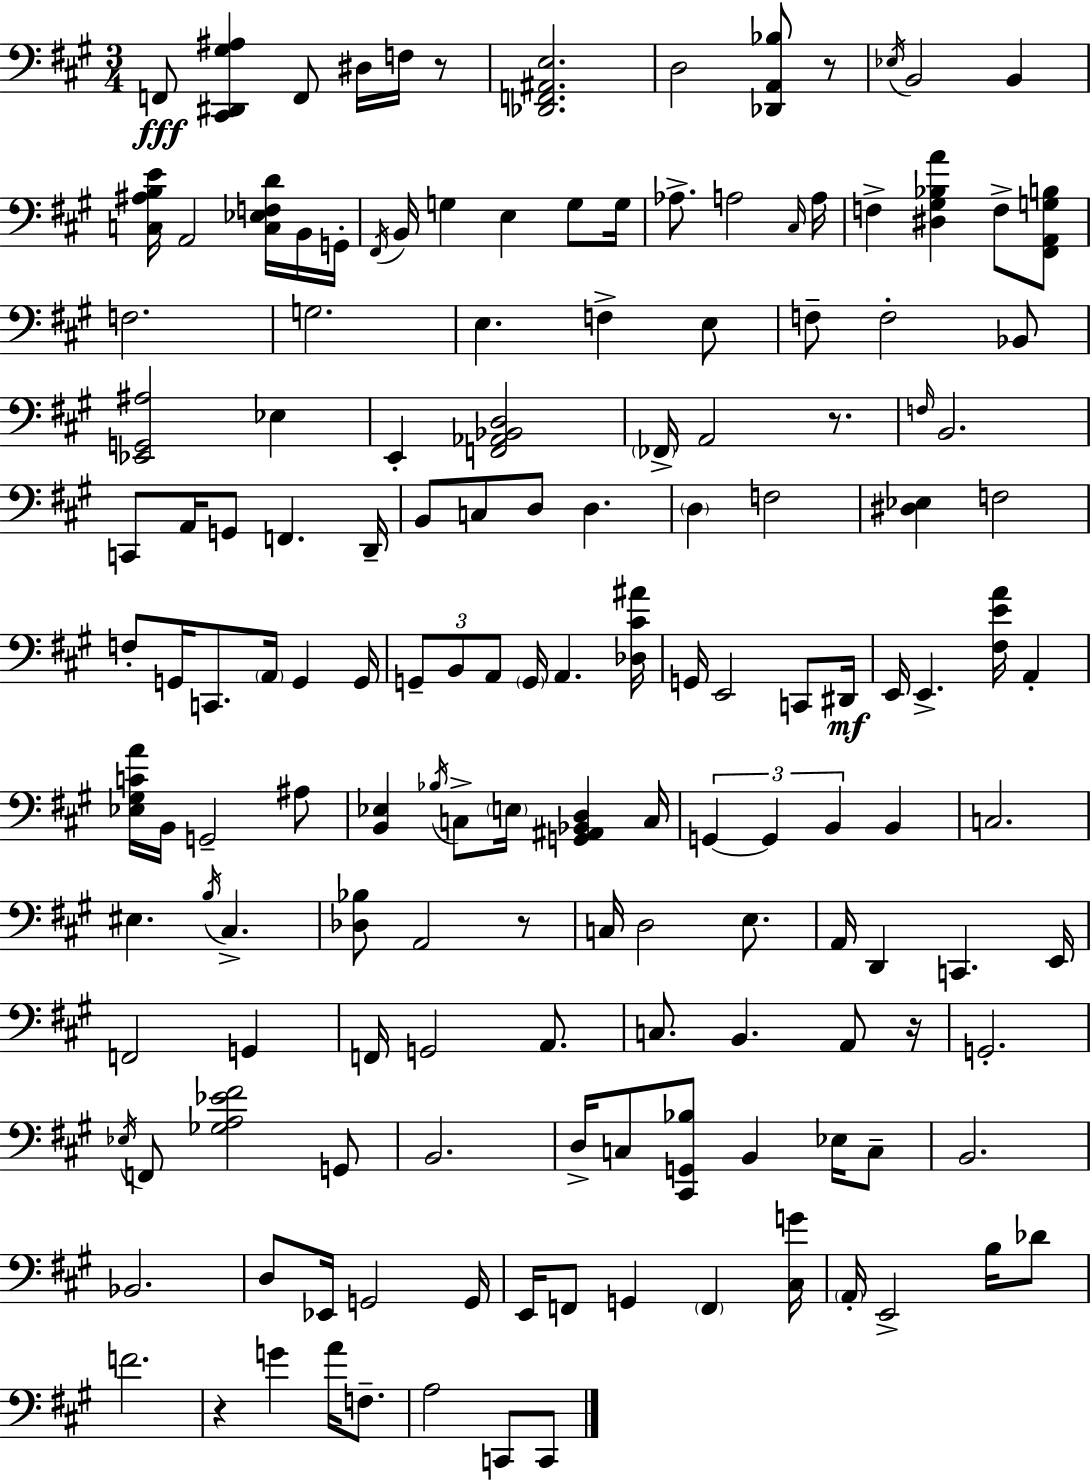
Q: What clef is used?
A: bass